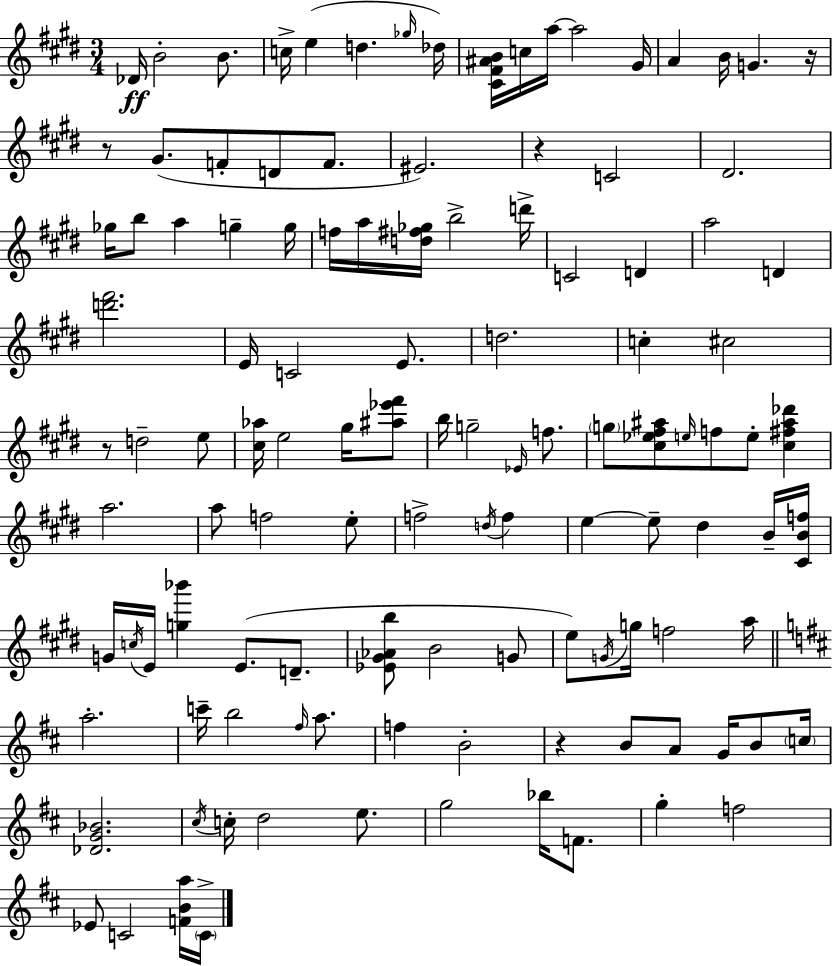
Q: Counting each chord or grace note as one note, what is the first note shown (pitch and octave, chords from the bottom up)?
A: Db4